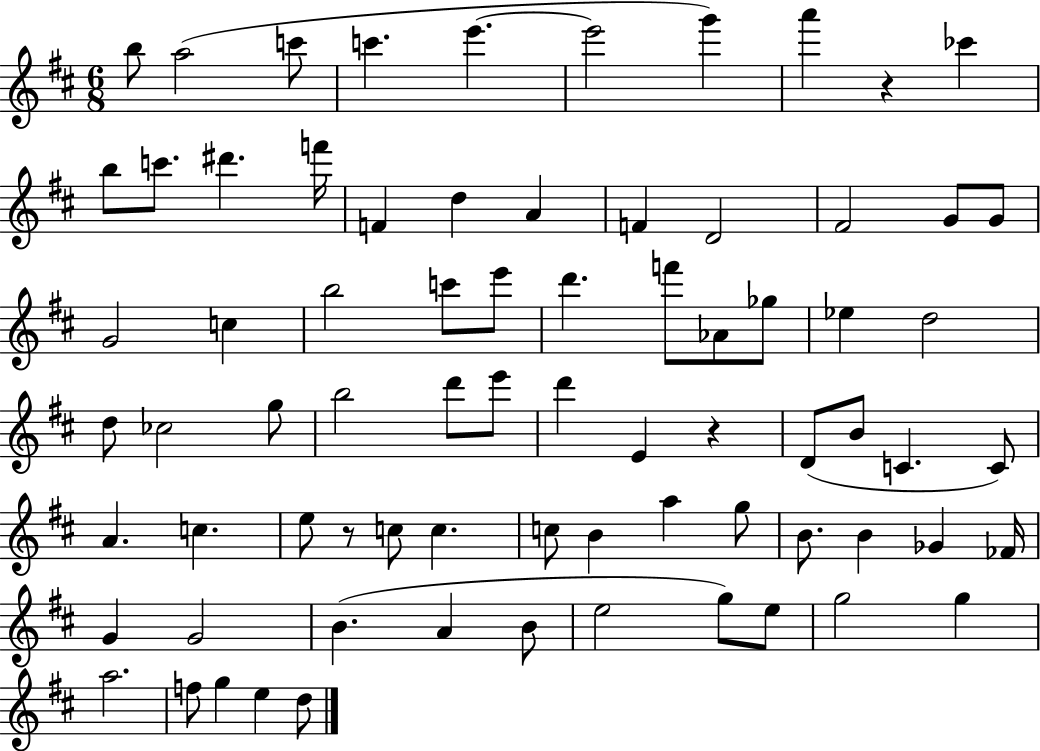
B5/e A5/h C6/e C6/q. E6/q. E6/h G6/q A6/q R/q Cb6/q B5/e C6/e. D#6/q. F6/s F4/q D5/q A4/q F4/q D4/h F#4/h G4/e G4/e G4/h C5/q B5/h C6/e E6/e D6/q. F6/e Ab4/e Gb5/e Eb5/q D5/h D5/e Cb5/h G5/e B5/h D6/e E6/e D6/q E4/q R/q D4/e B4/e C4/q. C4/e A4/q. C5/q. E5/e R/e C5/e C5/q. C5/e B4/q A5/q G5/e B4/e. B4/q Gb4/q Fb4/s G4/q G4/h B4/q. A4/q B4/e E5/h G5/e E5/e G5/h G5/q A5/h. F5/e G5/q E5/q D5/e